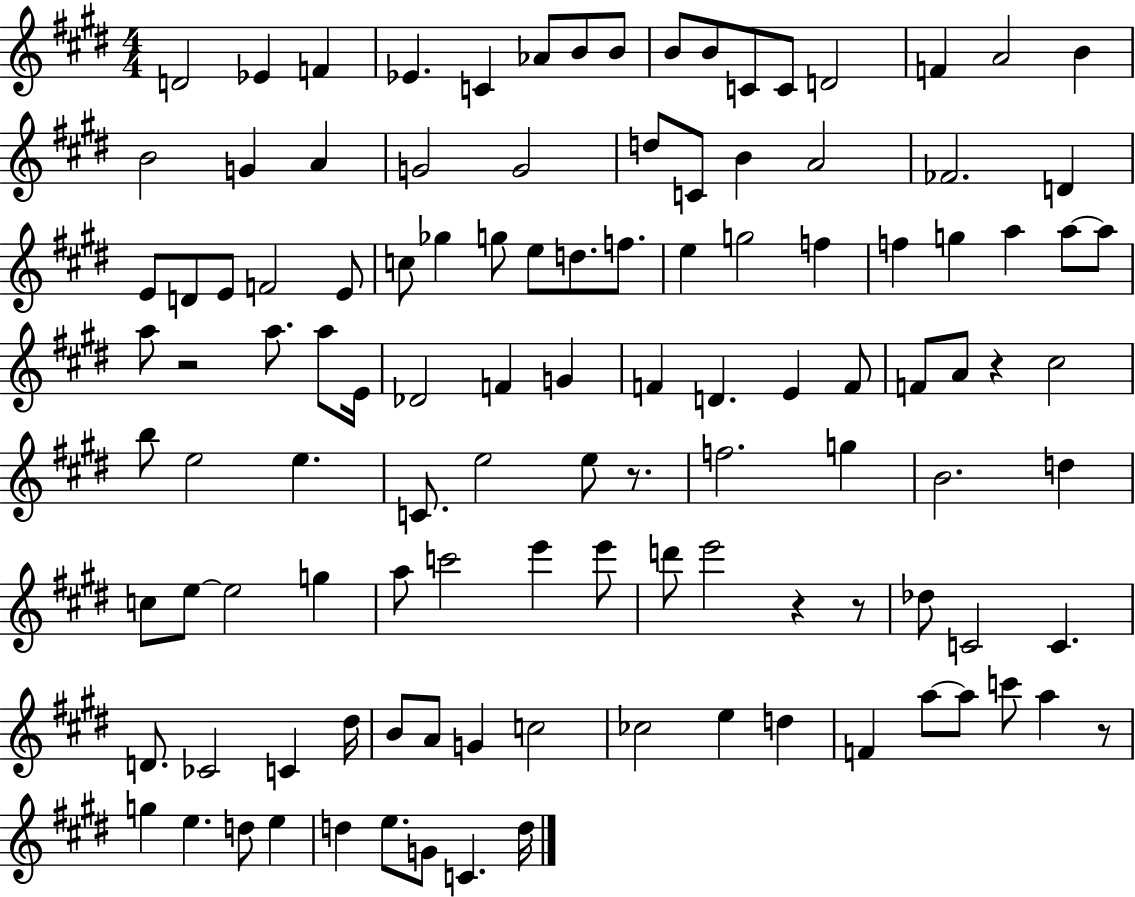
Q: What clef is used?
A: treble